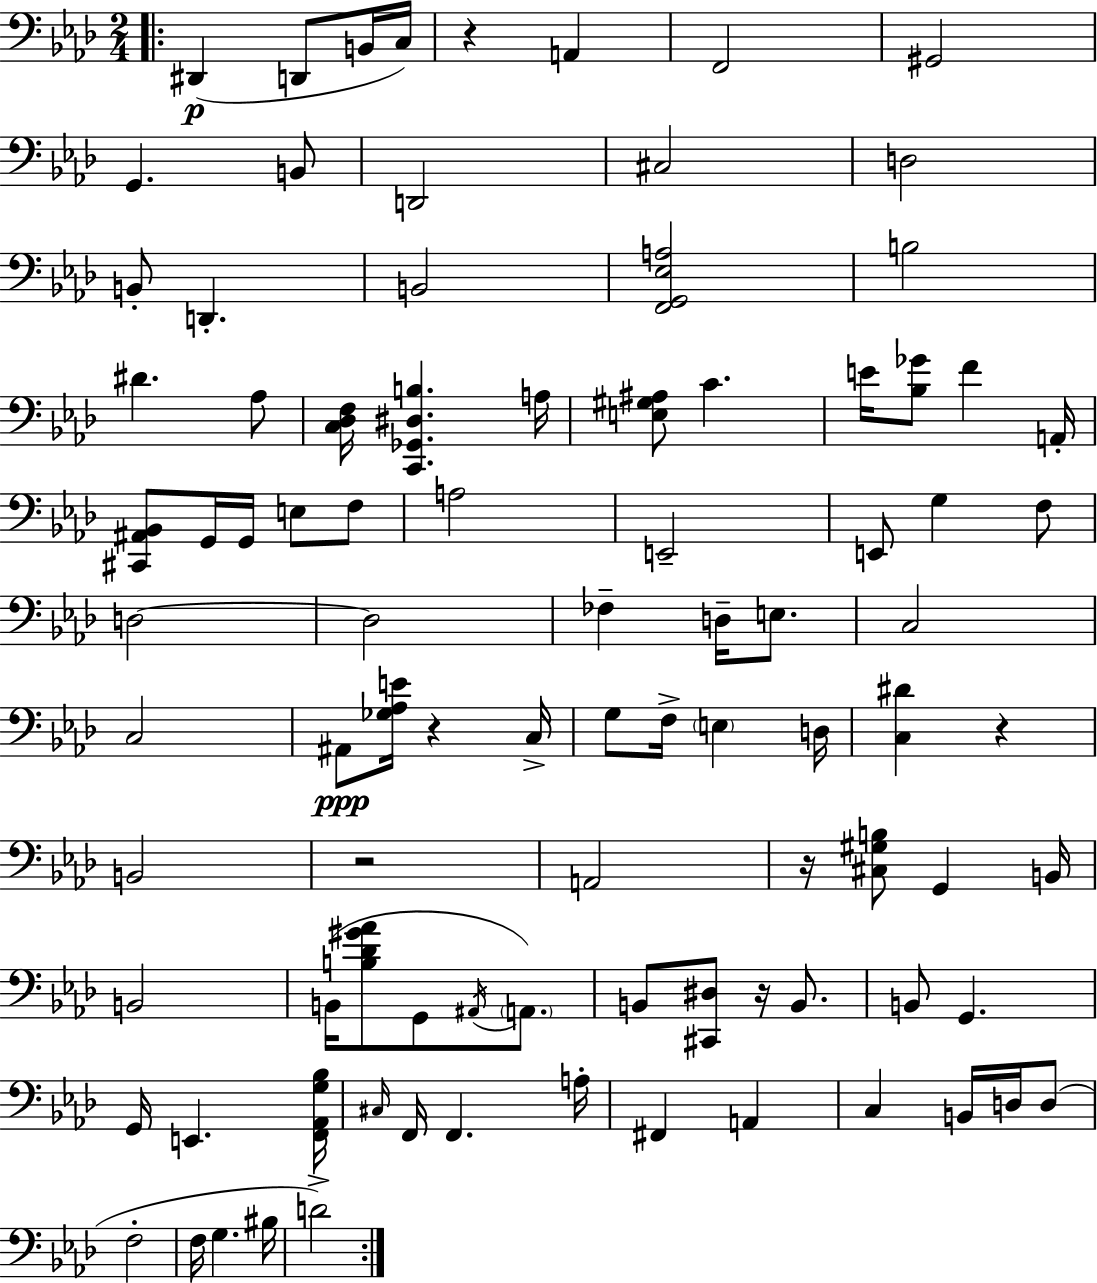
D#2/q D2/e B2/s C3/s R/q A2/q F2/h G#2/h G2/q. B2/e D2/h C#3/h D3/h B2/e D2/q. B2/h [F2,G2,Eb3,A3]/h B3/h D#4/q. Ab3/e [C3,Db3,F3]/s [C2,Gb2,D#3,B3]/q. A3/s [E3,G#3,A#3]/e C4/q. E4/s [Bb3,Gb4]/e F4/q A2/s [C#2,A#2,Bb2]/e G2/s G2/s E3/e F3/e A3/h E2/h E2/e G3/q F3/e D3/h D3/h Fb3/q D3/s E3/e. C3/h C3/h A#2/e [Gb3,Ab3,E4]/s R/q C3/s G3/e F3/s E3/q D3/s [C3,D#4]/q R/q B2/h R/h A2/h R/s [C#3,G#3,B3]/e G2/q B2/s B2/h B2/s [B3,Db4,G#4,Ab4]/e G2/e {A#2/s} A2/e. B2/e [C#2,D#3]/e R/s B2/e. B2/e G2/q. G2/s E2/q. [F2,Ab2,G3,Bb3]/s {C#3/s} F2/s F2/q. A3/s F#2/q A2/q C3/q B2/s D3/s D3/e F3/h F3/s G3/q. B#3/s D4/h